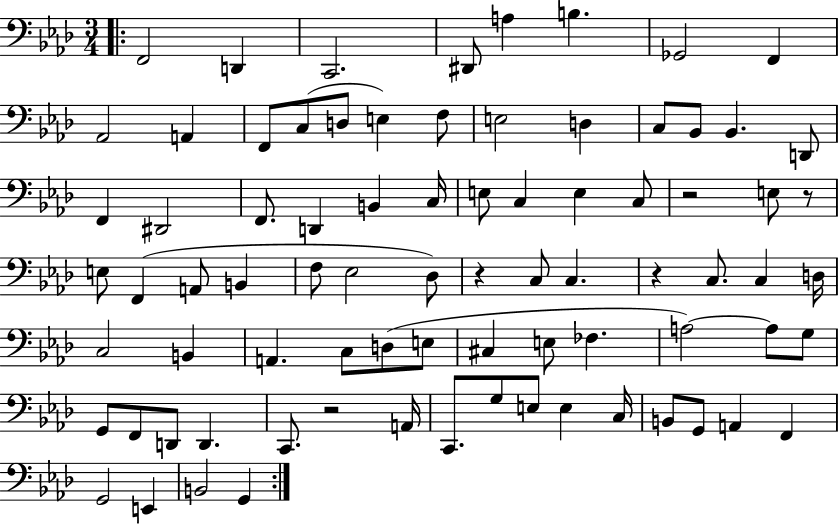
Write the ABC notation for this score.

X:1
T:
M:3/4
L:1/8
K:Ab clef=bass
|: F,,4 =D,,2 | C,,6 | ^D,, =A,2 =B,3 | _G,,4 F,,2 |
A,,4 =A,,2 | F,, (C, =D, =E,2) F, | =E,4 =D,2 | C, B,, B,,3 =D,, |
F,,2 ^D,,4 | F,,3/2 =D,,2 =B,,2 C,/2 | =E, C,2 =E,2 C, | z4 =E, z |
=E, (F,,2 =A,, =B,,2 | F, E,4 D,) | z2 C, C,3 | z2 C,3/2 C,2 =D,/2 |
C,4 =B,,2 | =A,,3 C, (=D, =E, | ^C,2 =E, _F,3 | =A,4-) =A, G, |
G,, F,, =D,, =D,,3 | C,,3/2 z4 =A,,/2 | C,,3/2 G, =E, =E,2 C,/2 | =B,, G,, =A,,2 F,,2 |
G,,4 =E,,2 | =B,,4 G,,2 :|